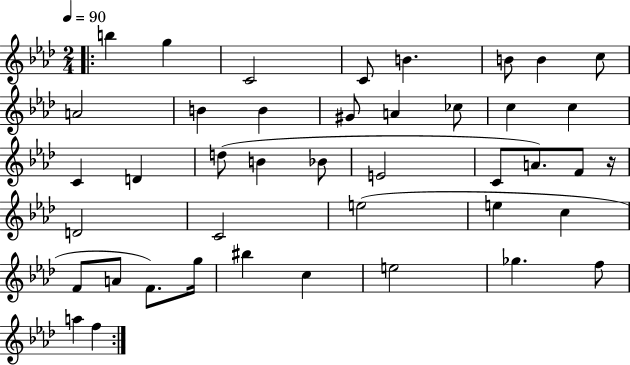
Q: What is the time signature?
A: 2/4